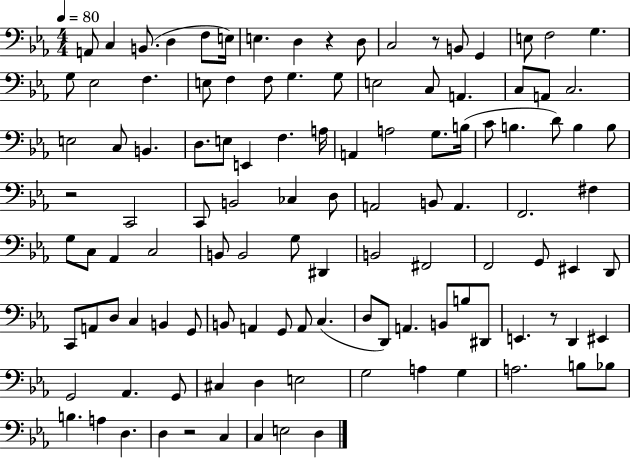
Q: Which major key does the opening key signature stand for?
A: Eb major